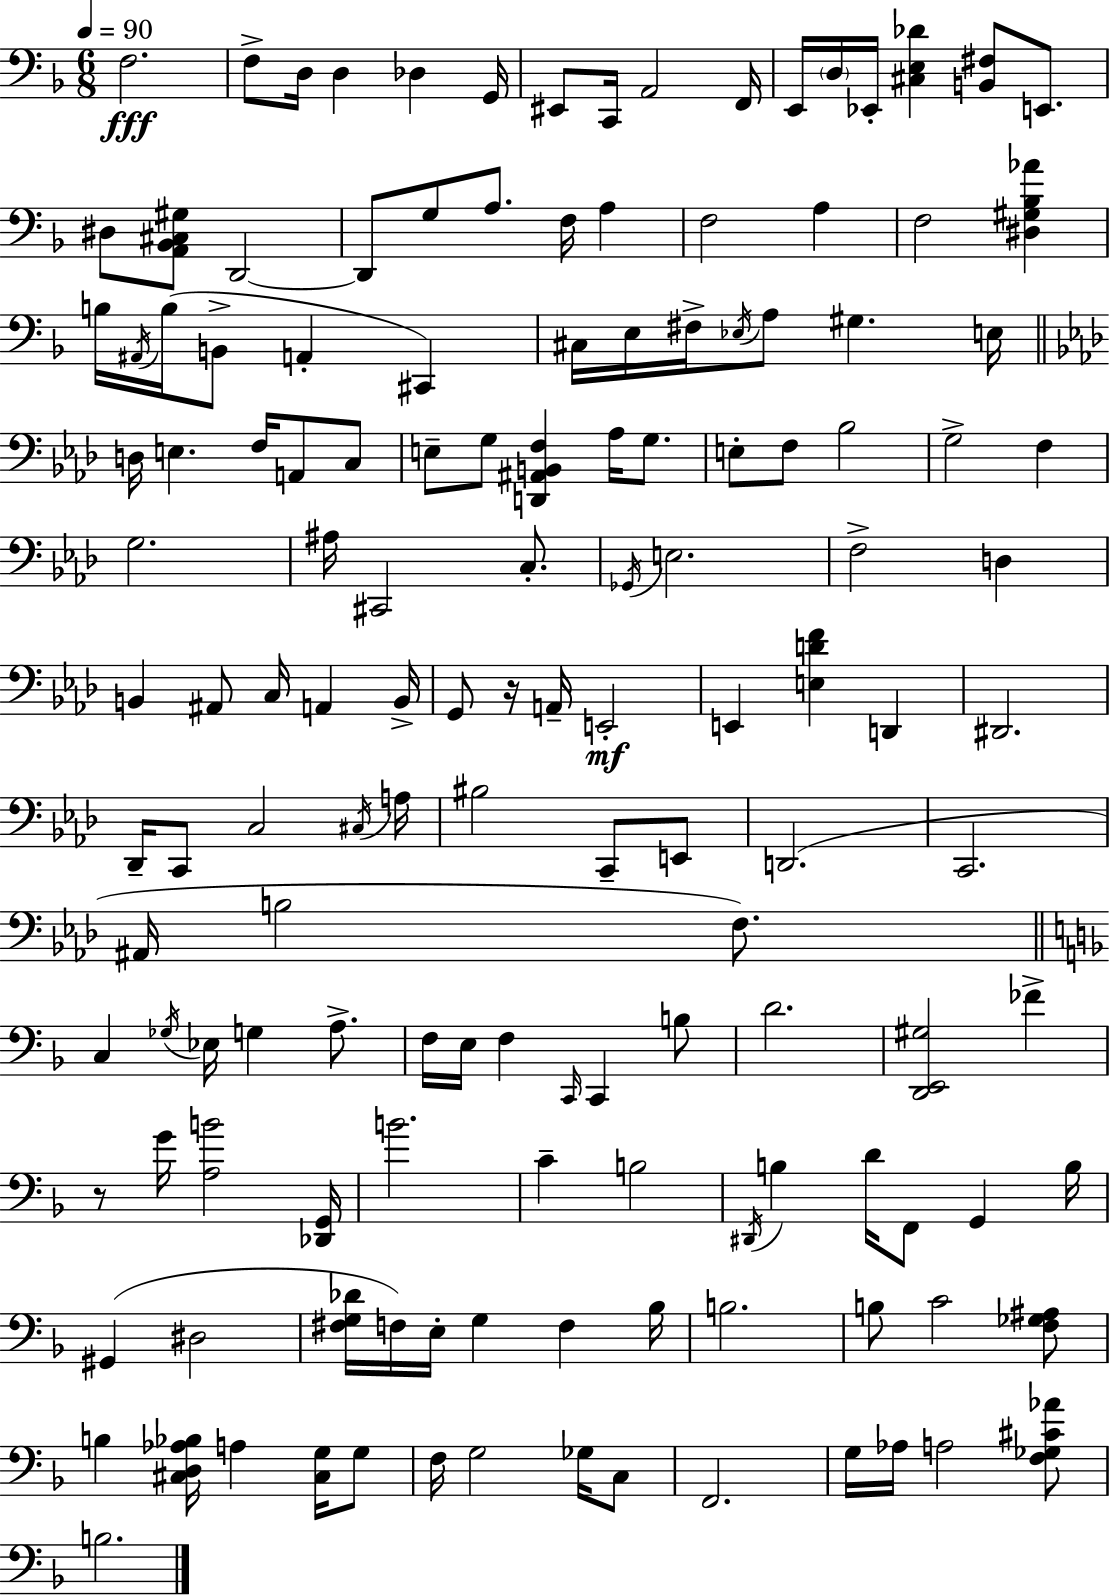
X:1
T:
M:6/8
L:1/8
Q:1/4=90
K:F clef=bass
!fff!F,6 | !accent!F, D,/2 D,2 _D,2 G,,/2 | ^E,, C,,/2 A,,4 F,,/2 | E,,/2 D,/2 ._E,,/2 [^C,=E,_D]2 [=B,,^F,] =E,,3/2 |
^D, [A,,B,,^C,^G,] =D,,4- | D,, G, A,3/2 F,/2 A,2 | F,4 A,2 | F,4 [^D,^G,B,_A]2 |
=B,/2 {/^A,,/2} (=B,/2 !accent!=B,, .=A,,2 ^C,,2) | ^C,/2 E,/2 !accent!^F,/2 {/_E,/2} A, ^G,3 =E,/2 ||
K:Ab clef=bass
=D,/2 =E,3 F,/2 =A,, C, | !tenuto!=E, G, [=D,,^A,,=B,,F,]2 _A,/2 G,3/2 | .=E, F, B,4 | !accent!G,4 F,2 |
G,6 | ^A,/2 ^C,,4 .=C,3/2 | {/_G,,/2} =E,6 | !accent!F,4 =D,2 |
=B,,2 ^A,, C,/2 =A,,2 !accent!=B,,/2 | G,, z/2 !tenuto!=A,,/2 !mf!.=E,,4 | =E,,2 [=E,=DF]2 =D,,2 | ^D,,6 |
!tenuto!D,,/2 C,, C,4 {/^C,/2} =A,/2 | ^B,4 !tenuto!C,, =E,, | (=D,,6 | C,,6 |
^A,,/2 =B,4 F,3/2) ||
K:F clef=bass
C,2 {/_G,/2} _E,/2 =G,2 !accent!A,3/2 | F,/2 E,/2 F,2 {C,,/2} C,,2 =B, | D6 | [D,,E,,^G,]4 !accent!_F2 |
z G/2 [A,=B]4 [_D,,G,,]/2 | =B6 | !tenuto!C2 =B,4 | {/^D,,/2} =B,2 =D/2 F,, G,,2 =B,/2 |
(^G,,2 ^D,4 | [^F,G,_D]/2 =F,/2) .E,/2 G,2 =F,2 B,/2 | =B,6 | =B, C4 [F,_G,^A,] |
=B,2 [^C,D,_A,_B,]/2 =A,2 [^C,G,]/2 G, | F,/2 G,4 _G,/2 C, | F,,6 | G,/2 _A,/2 =A,4 [F,_G,^C_A] |
=B,6 |]